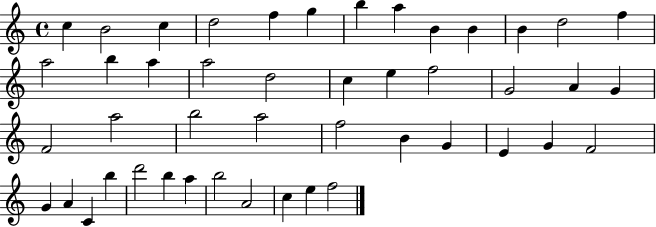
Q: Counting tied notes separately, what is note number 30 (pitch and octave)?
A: B4